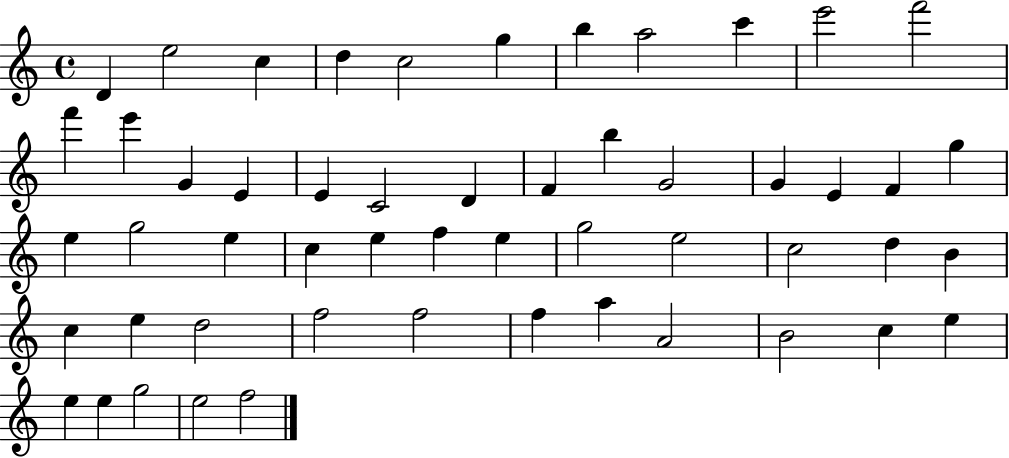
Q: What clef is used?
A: treble